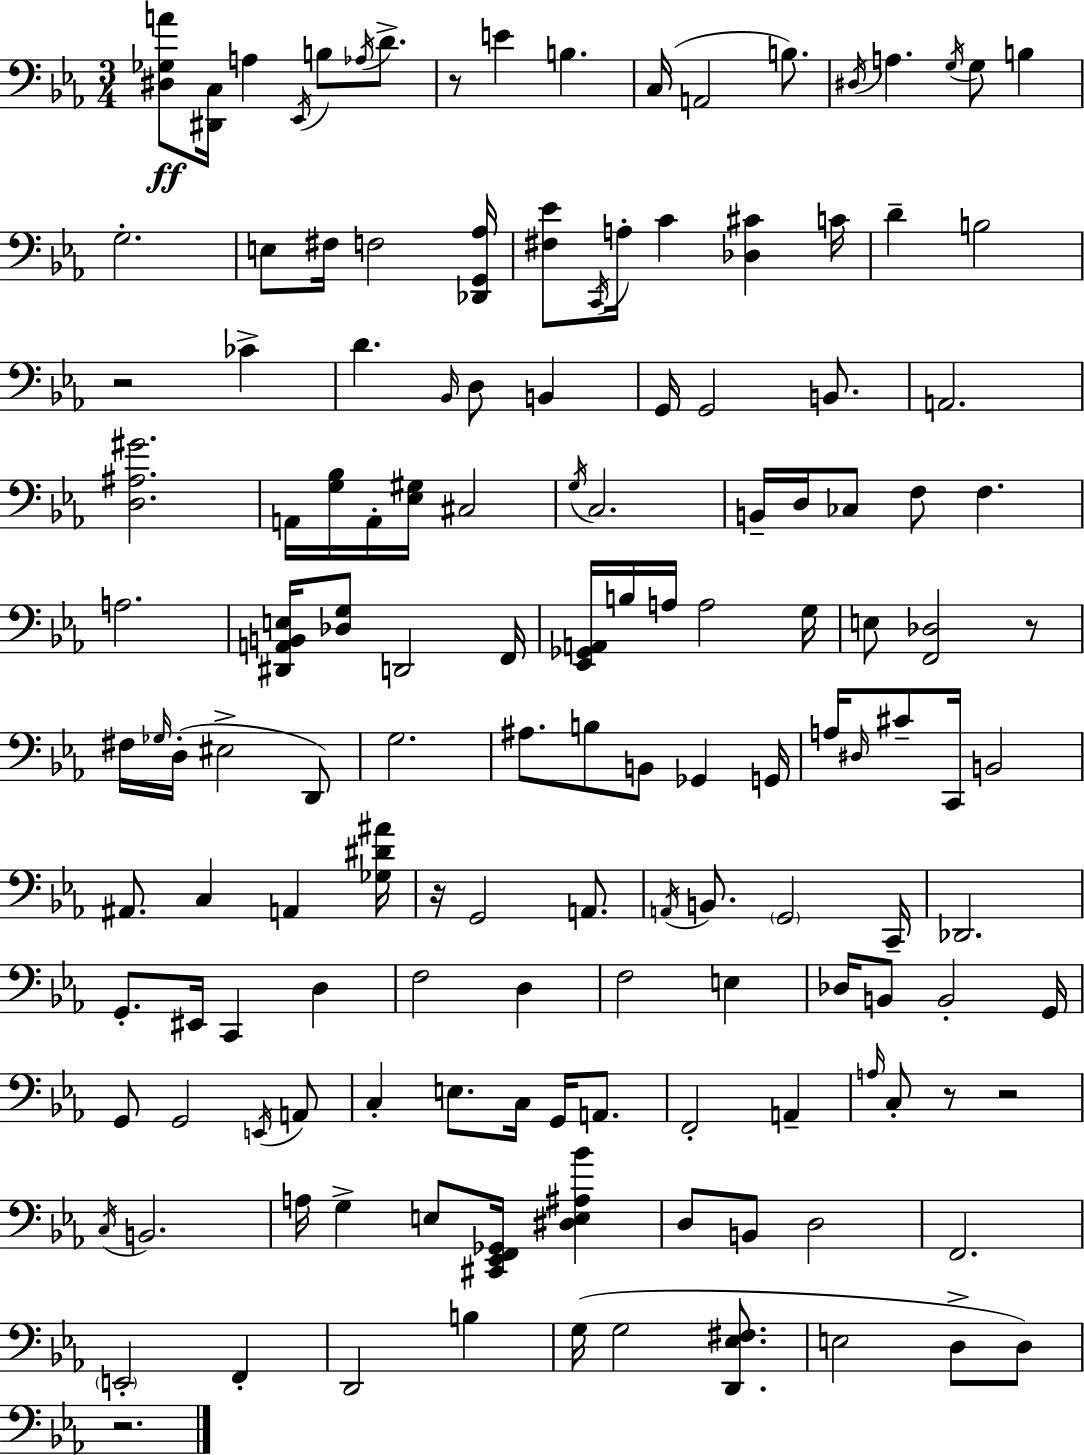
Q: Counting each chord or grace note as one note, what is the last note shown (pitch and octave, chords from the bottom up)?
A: D3